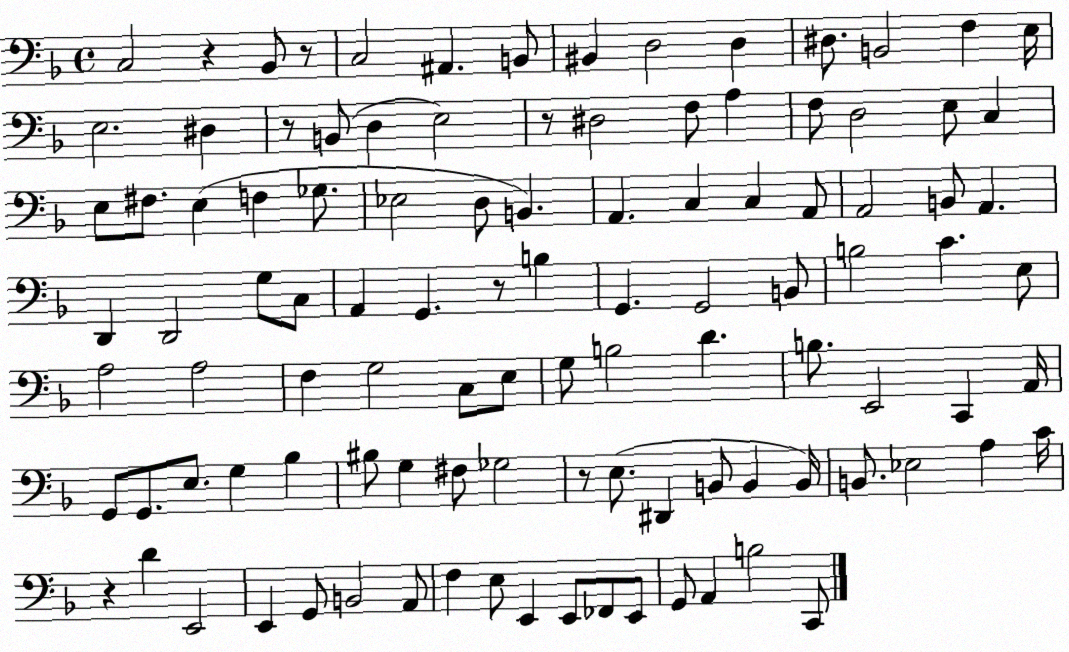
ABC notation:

X:1
T:
M:C
L:1/8
K:F clef=bass
C,4 z2 B,, z | C,4 ^A,,3 =B,, | ^B,,2 D,4 D,2 | ^D,3/2 =B,,4 F,2 E,/2 |
E,6 ^D,2 | z (=B,, D,2 E,4) | z ^D,4 F, A,2 | F, D,4 E, C,2 |
E, ^F,3/2 (E,2 =F,2 _G,3/2 | _E,4 D, =B,,3) | A,,3 C,2 C,2 A,, | A,,4 =B,, A,,3 |
D,,2 D,,4 G, C, | A,,2 G,,3 z =B,2 | G,,3 G,,4 =B,, | =B,4 C3 E, |
A,4 A,4 | F,2 G,4 C, E, | G, =B,4 D3 | =B,3/2 E,,4 C,,2 A,,/2 |
G,, G,,3/2 E,3/2 G,2 B,2 | ^B, G,2 ^F, _G,4 | z (E,3/2 ^D,,2 =B,, =B,,2 =B,,/2) | =B,,3/2 _E,4 A,2 C/2 |
z2 D2 E,,4 | E,,2 G,, =B,,4 A,, | F,2 E, E,,2 E,, _F,, E,, | G,, A,,2 =B,4 C,, |]